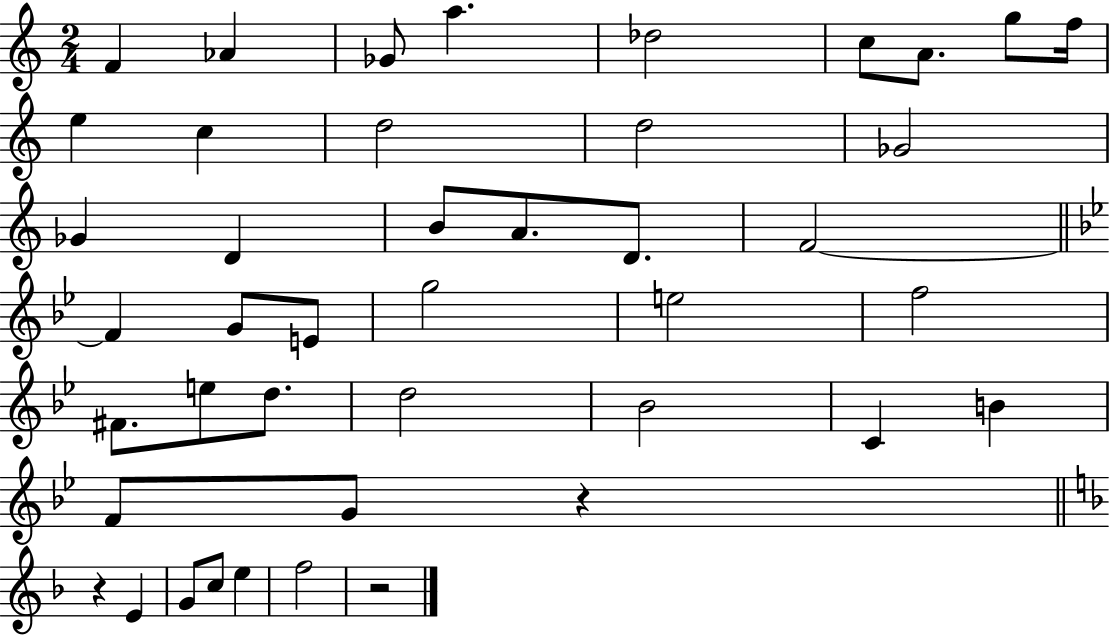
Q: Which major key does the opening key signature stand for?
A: C major